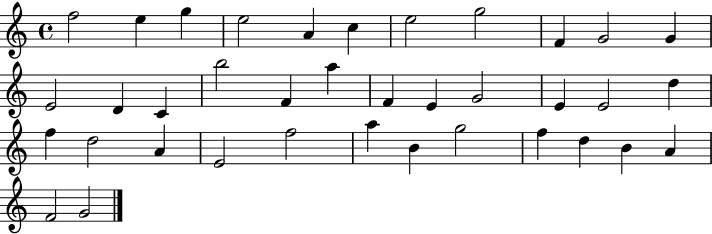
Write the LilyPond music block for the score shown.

{
  \clef treble
  \time 4/4
  \defaultTimeSignature
  \key c \major
  f''2 e''4 g''4 | e''2 a'4 c''4 | e''2 g''2 | f'4 g'2 g'4 | \break e'2 d'4 c'4 | b''2 f'4 a''4 | f'4 e'4 g'2 | e'4 e'2 d''4 | \break f''4 d''2 a'4 | e'2 f''2 | a''4 b'4 g''2 | f''4 d''4 b'4 a'4 | \break f'2 g'2 | \bar "|."
}